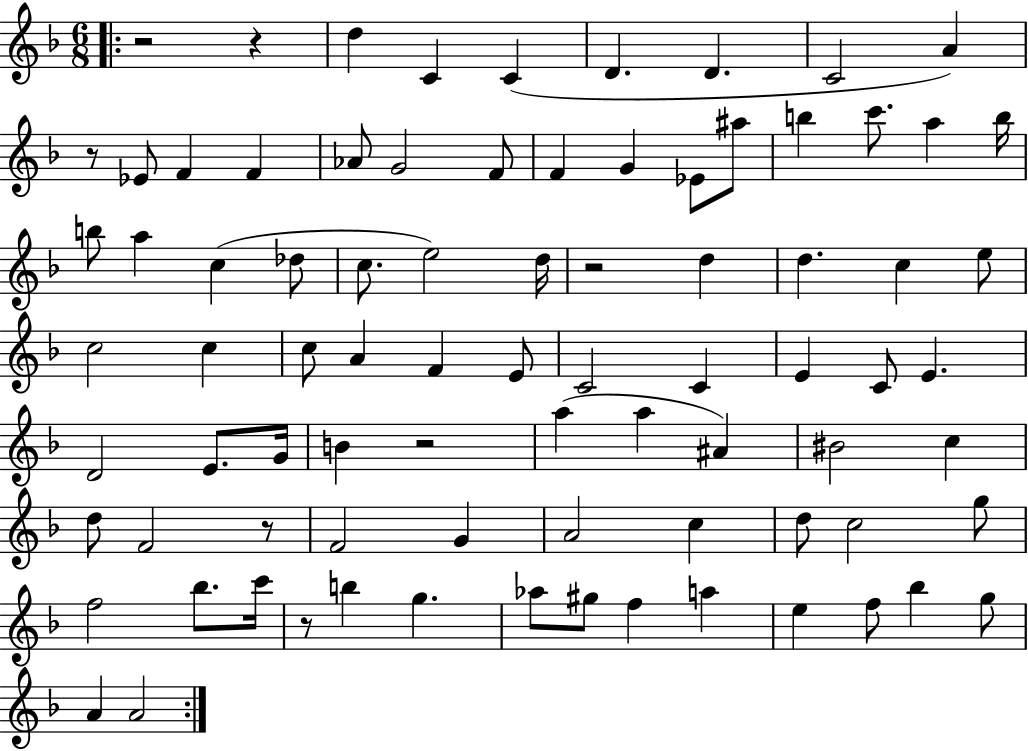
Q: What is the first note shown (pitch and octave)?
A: D5